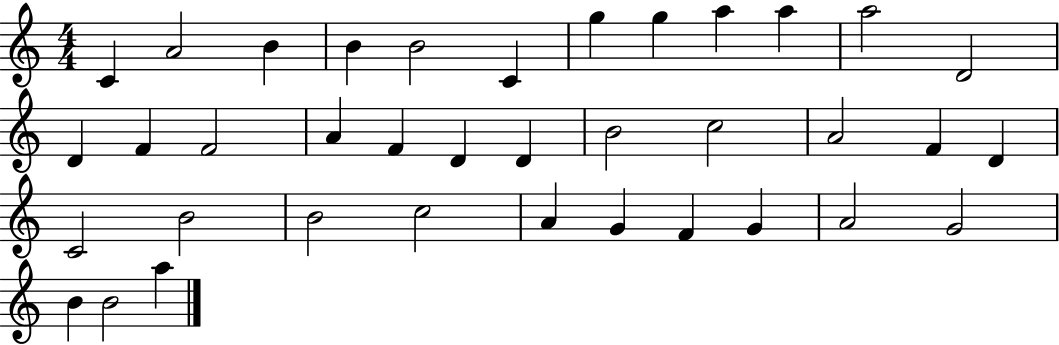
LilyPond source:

{
  \clef treble
  \numericTimeSignature
  \time 4/4
  \key c \major
  c'4 a'2 b'4 | b'4 b'2 c'4 | g''4 g''4 a''4 a''4 | a''2 d'2 | \break d'4 f'4 f'2 | a'4 f'4 d'4 d'4 | b'2 c''2 | a'2 f'4 d'4 | \break c'2 b'2 | b'2 c''2 | a'4 g'4 f'4 g'4 | a'2 g'2 | \break b'4 b'2 a''4 | \bar "|."
}